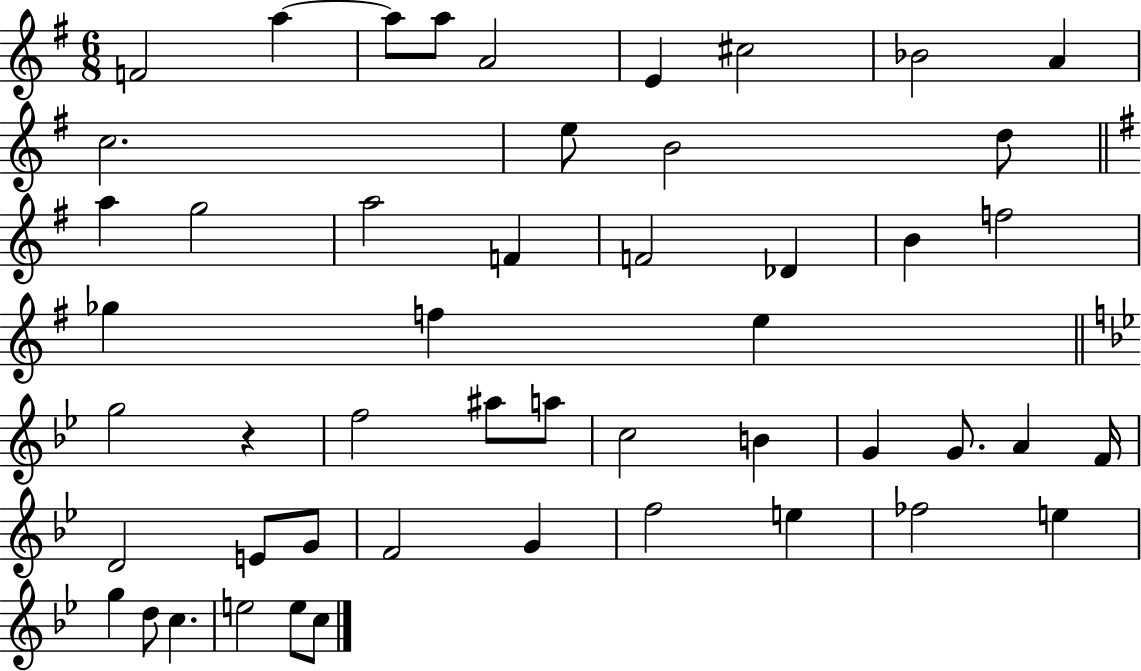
X:1
T:
M:6/8
L:1/8
K:G
=F4 a2- | a a A4 | E2 ^c4 | _B4 A2 |
c6 | e B4 d ||
K:G
a2 g4 | a4 =F2 | =F4 _D2 | B2 =f4 |
_g2 =f2 e2 ||
K:Bb
g4 z2 | f4 ^a =a | c4 =B2 | G2 G3/2 A2 F/2 |
D4 =E G | F4 G2 | f4 =e2 | _f4 =e2 |
g2 d c3 | =e4 =e c |]